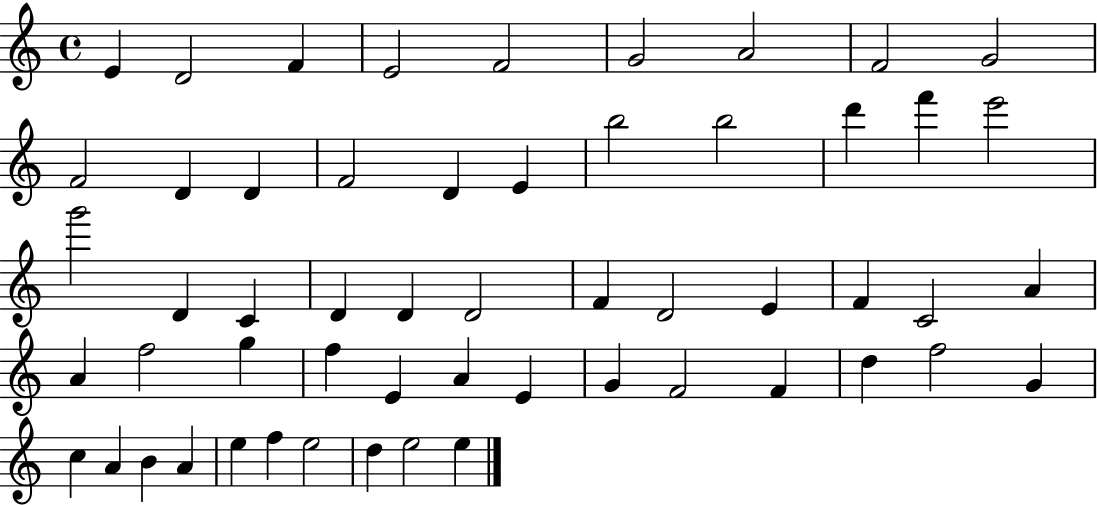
X:1
T:
M:C
L:1/8
K:C
E2 D4 F2 | E4 F4 | G4 A4 | F4 G4 |
F4 D2 D2 | F4 D2 E2 | b4 b4 | d'2 f'2 e'4 |
g'4 D2 C2 | D2 D2 D4 | F2 D4 E2 | F2 C4 A2 |
A2 f4 g2 | f2 E2 A2 E2 | G2 F4 F2 | d2 f4 G2 |
c2 A2 B2 A2 | e2 f2 e4 | d2 e4 e2 |]